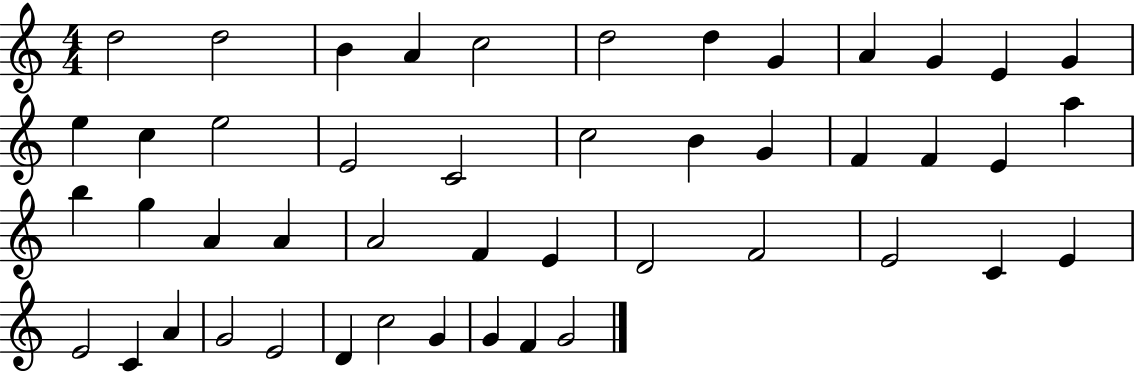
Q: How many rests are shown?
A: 0